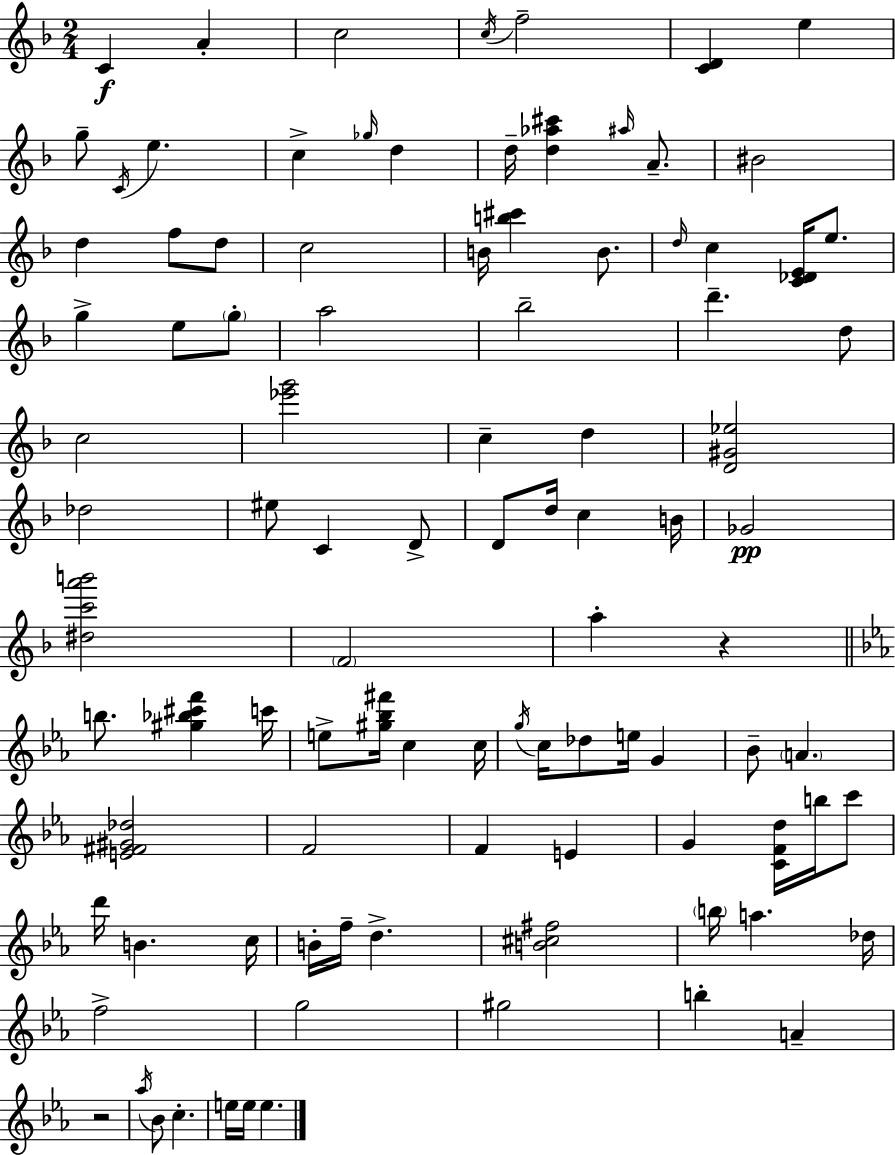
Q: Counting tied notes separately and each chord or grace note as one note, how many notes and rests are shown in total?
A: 98